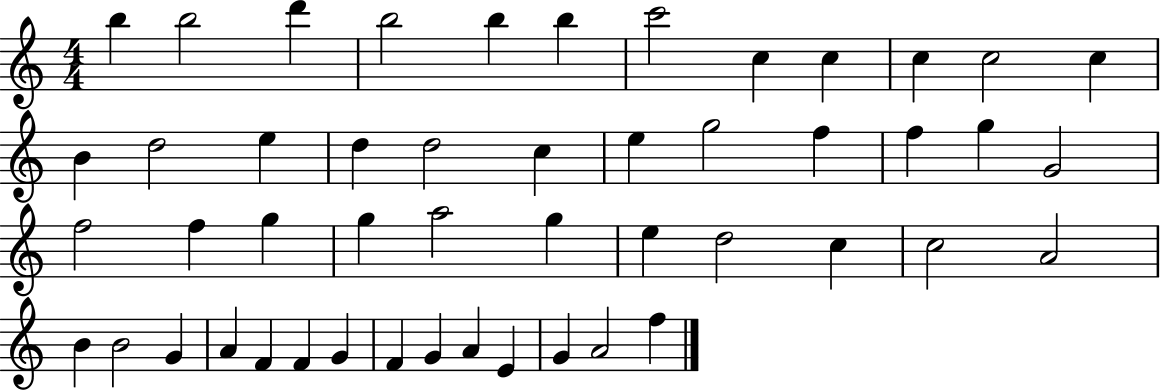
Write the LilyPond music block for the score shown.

{
  \clef treble
  \numericTimeSignature
  \time 4/4
  \key c \major
  b''4 b''2 d'''4 | b''2 b''4 b''4 | c'''2 c''4 c''4 | c''4 c''2 c''4 | \break b'4 d''2 e''4 | d''4 d''2 c''4 | e''4 g''2 f''4 | f''4 g''4 g'2 | \break f''2 f''4 g''4 | g''4 a''2 g''4 | e''4 d''2 c''4 | c''2 a'2 | \break b'4 b'2 g'4 | a'4 f'4 f'4 g'4 | f'4 g'4 a'4 e'4 | g'4 a'2 f''4 | \break \bar "|."
}